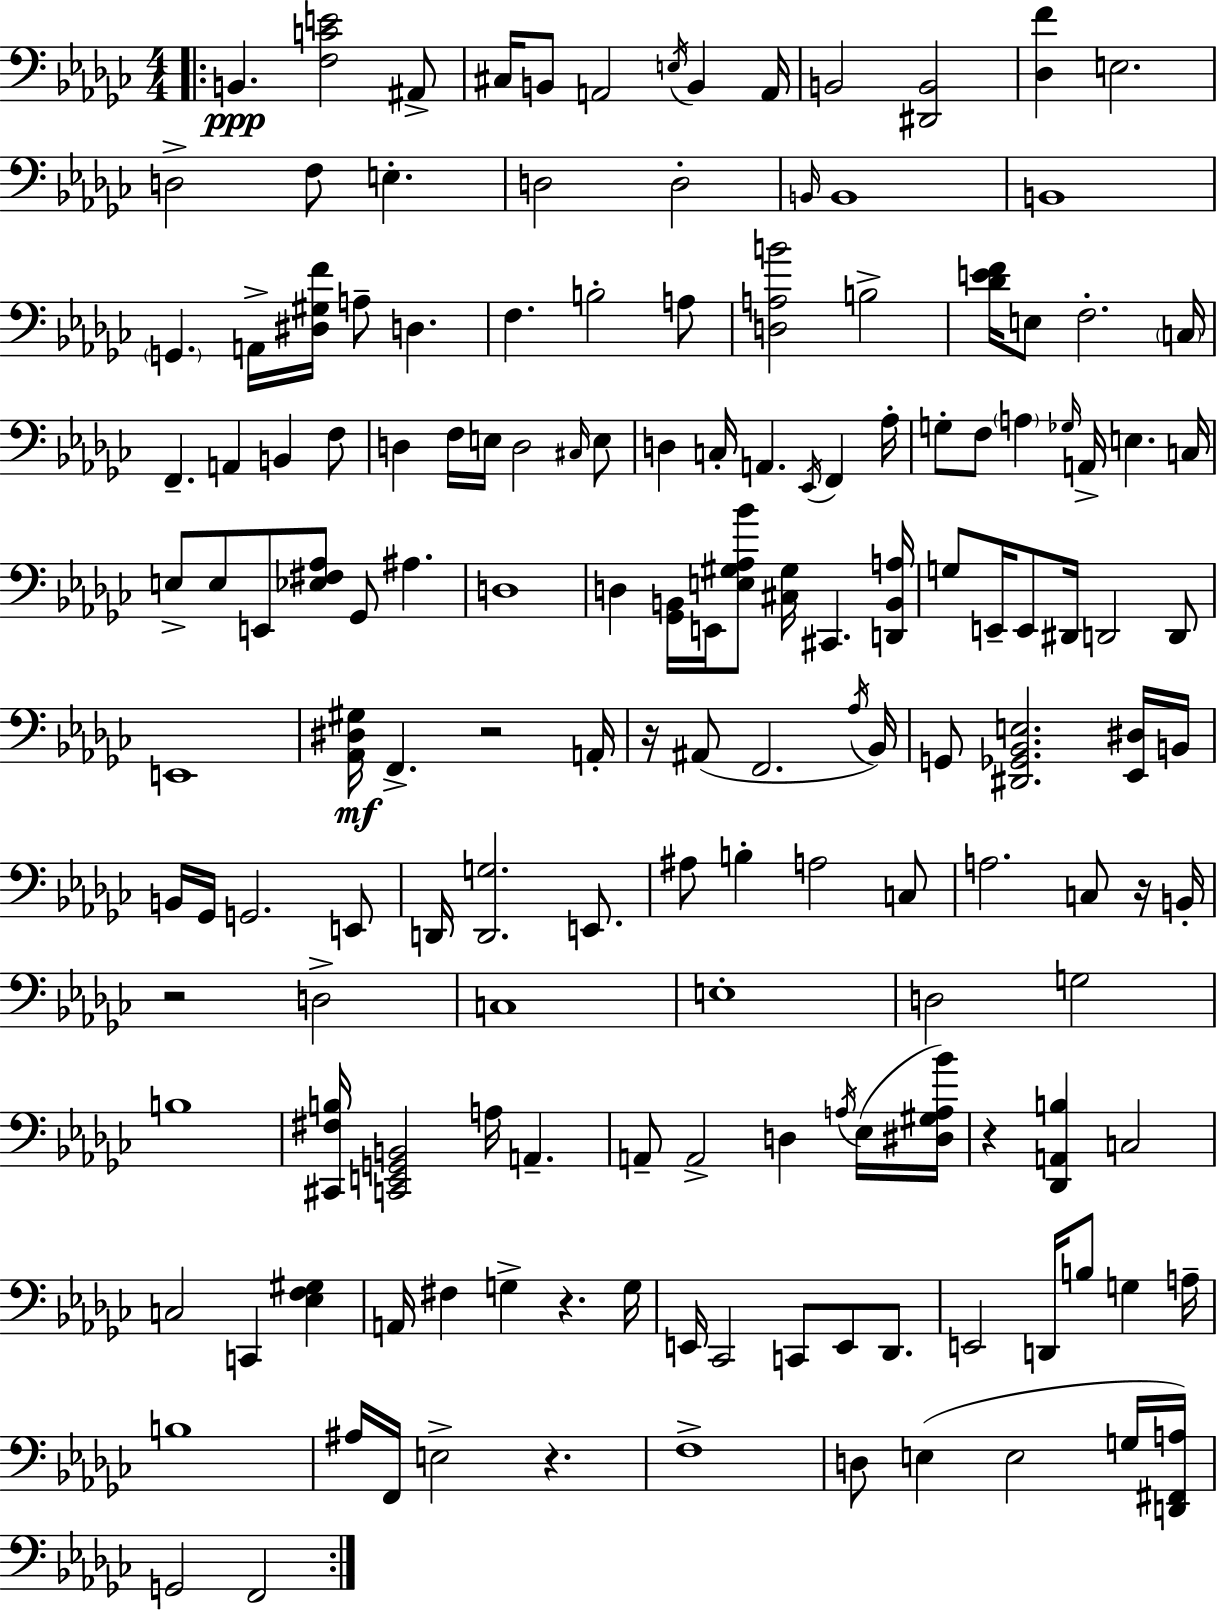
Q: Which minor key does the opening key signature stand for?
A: Eb minor